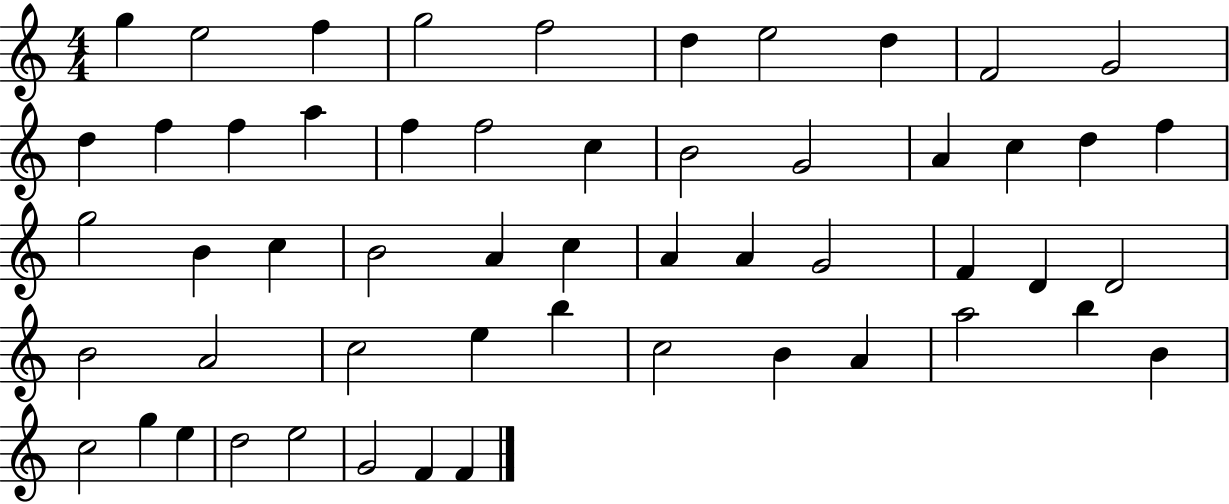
G5/q E5/h F5/q G5/h F5/h D5/q E5/h D5/q F4/h G4/h D5/q F5/q F5/q A5/q F5/q F5/h C5/q B4/h G4/h A4/q C5/q D5/q F5/q G5/h B4/q C5/q B4/h A4/q C5/q A4/q A4/q G4/h F4/q D4/q D4/h B4/h A4/h C5/h E5/q B5/q C5/h B4/q A4/q A5/h B5/q B4/q C5/h G5/q E5/q D5/h E5/h G4/h F4/q F4/q